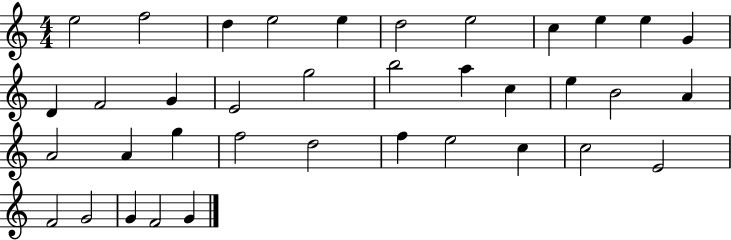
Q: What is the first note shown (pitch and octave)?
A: E5